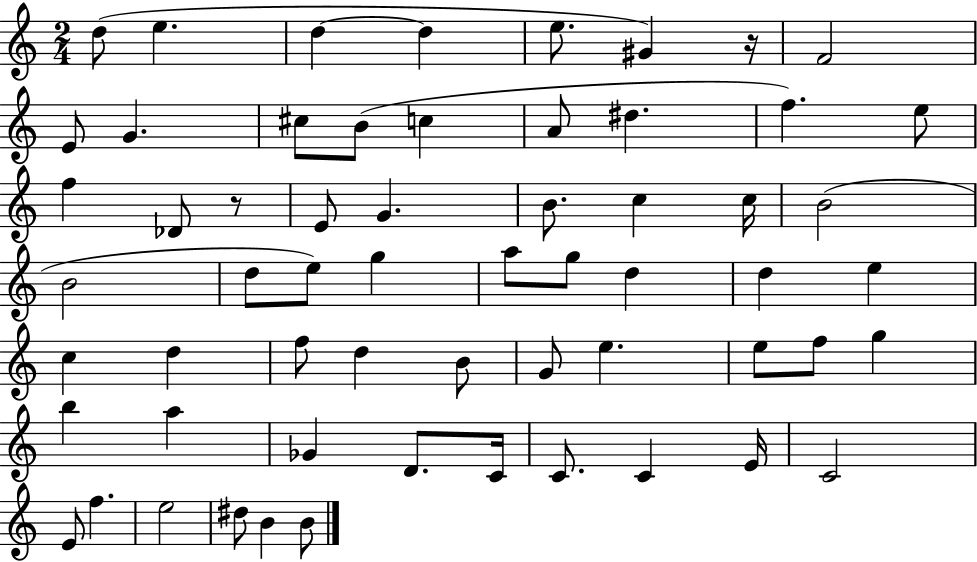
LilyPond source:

{
  \clef treble
  \numericTimeSignature
  \time 2/4
  \key c \major
  d''8( e''4. | d''4~ d''4 | e''8. gis'4) r16 | f'2 | \break e'8 g'4. | cis''8 b'8( c''4 | a'8 dis''4. | f''4.) e''8 | \break f''4 des'8 r8 | e'8 g'4. | b'8. c''4 c''16 | b'2( | \break b'2 | d''8 e''8) g''4 | a''8 g''8 d''4 | d''4 e''4 | \break c''4 d''4 | f''8 d''4 b'8 | g'8 e''4. | e''8 f''8 g''4 | \break b''4 a''4 | ges'4 d'8. c'16 | c'8. c'4 e'16 | c'2 | \break e'8 f''4. | e''2 | dis''8 b'4 b'8 | \bar "|."
}